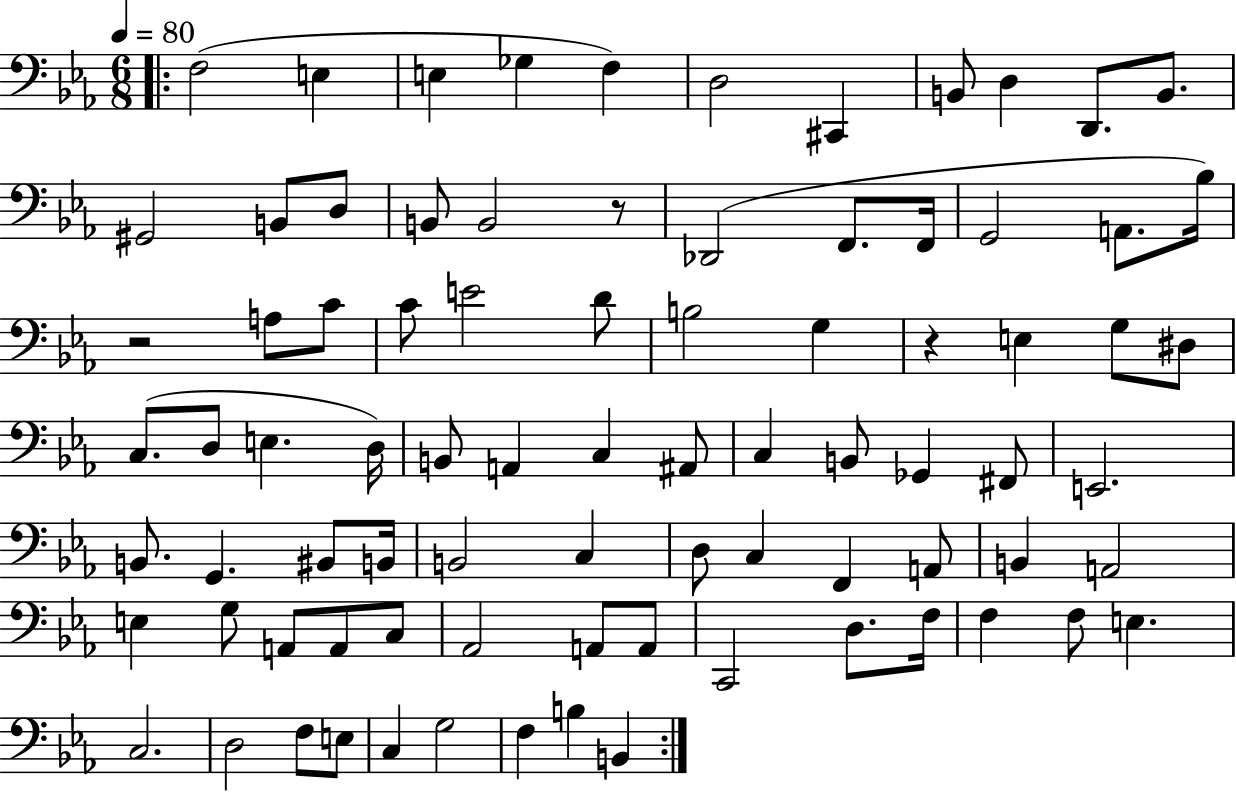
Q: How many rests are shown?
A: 3